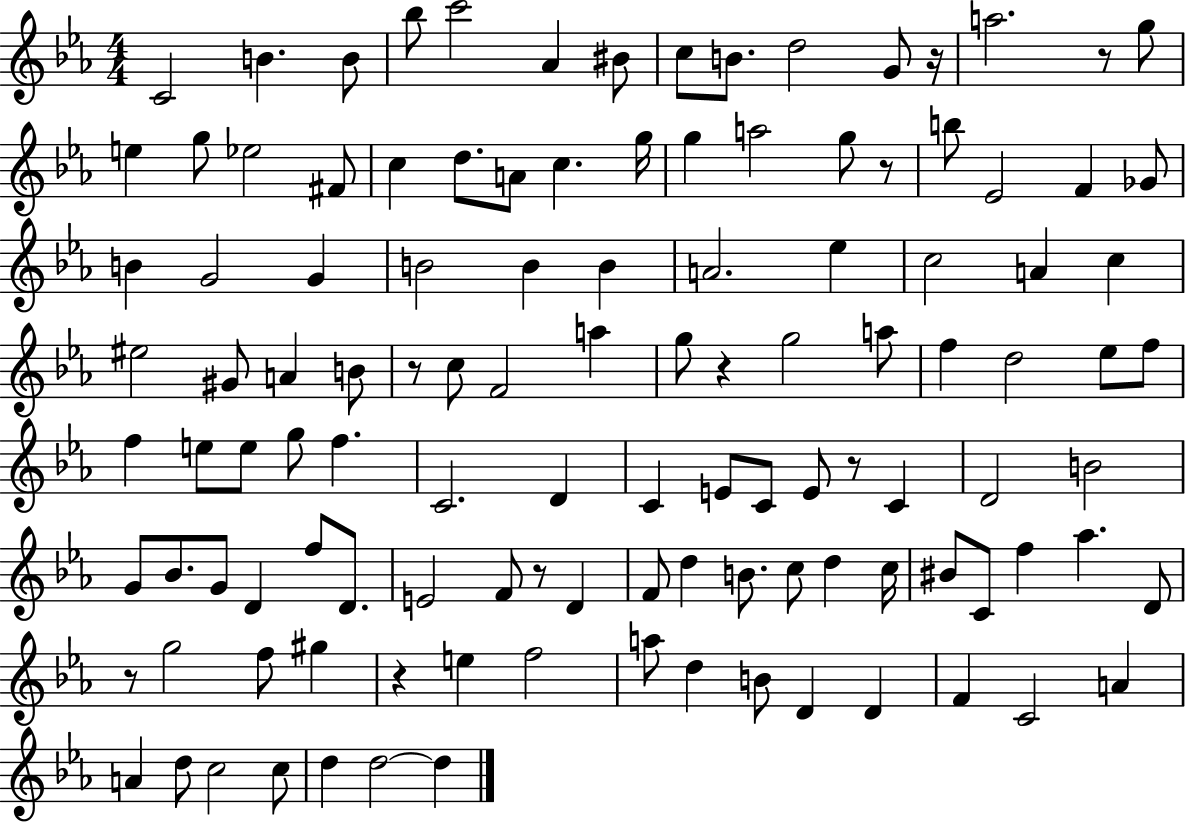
C4/h B4/q. B4/e Bb5/e C6/h Ab4/q B#4/e C5/e B4/e. D5/h G4/e R/s A5/h. R/e G5/e E5/q G5/e Eb5/h F#4/e C5/q D5/e. A4/e C5/q. G5/s G5/q A5/h G5/e R/e B5/e Eb4/h F4/q Gb4/e B4/q G4/h G4/q B4/h B4/q B4/q A4/h. Eb5/q C5/h A4/q C5/q E#5/h G#4/e A4/q B4/e R/e C5/e F4/h A5/q G5/e R/q G5/h A5/e F5/q D5/h Eb5/e F5/e F5/q E5/e E5/e G5/e F5/q. C4/h. D4/q C4/q E4/e C4/e E4/e R/e C4/q D4/h B4/h G4/e Bb4/e. G4/e D4/q F5/e D4/e. E4/h F4/e R/e D4/q F4/e D5/q B4/e. C5/e D5/q C5/s B#4/e C4/e F5/q Ab5/q. D4/e R/e G5/h F5/e G#5/q R/q E5/q F5/h A5/e D5/q B4/e D4/q D4/q F4/q C4/h A4/q A4/q D5/e C5/h C5/e D5/q D5/h D5/q